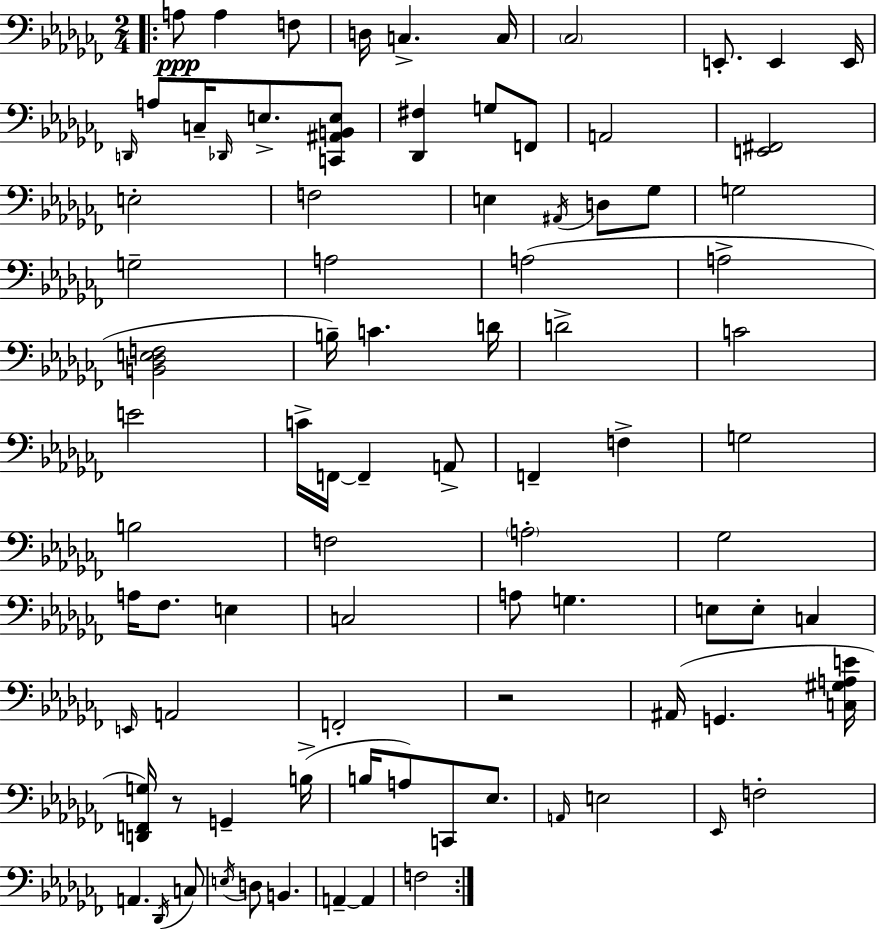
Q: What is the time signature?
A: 2/4